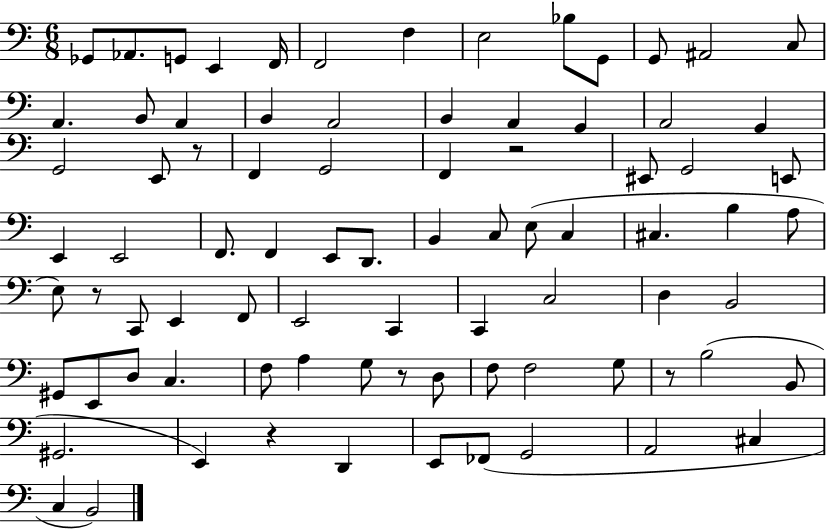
X:1
T:
M:6/8
L:1/8
K:C clef=bass
_G,, _A,,3/2 =G,, E,,2 F,,/2 | F,,4 F,2 | E,4 _B, G,, | G,, ^A,,4 C, |
A,,3 B,, A,,2 | B,,2 A,,4 | B,,2 A,,2 G,,2 | A,,4 G,,2 |
G,,4 E,, z | F,,2 G,,4 | F,,2 z4 | ^E,, G,,4 =E,, |
E,,2 E,,4 | F,,3/2 F,,2 E,, D,,3/2 | B,,2 C, (E, C,2 | ^C,3 B,2 A, |
E,) z C,, E,,2 F,, | E,,4 C,,2 | C,,2 C,4 | D,2 B,,4 |
^G,, E,, D, C,3 | F, A,2 G, z D, | F, F,4 G, | z (B,4 B,, |
^G,,6 | E,,2) z2 D,,2 | E,, (_F,, G,,4 | A,,4 ^C,2 |
C,2 B,,4) |]